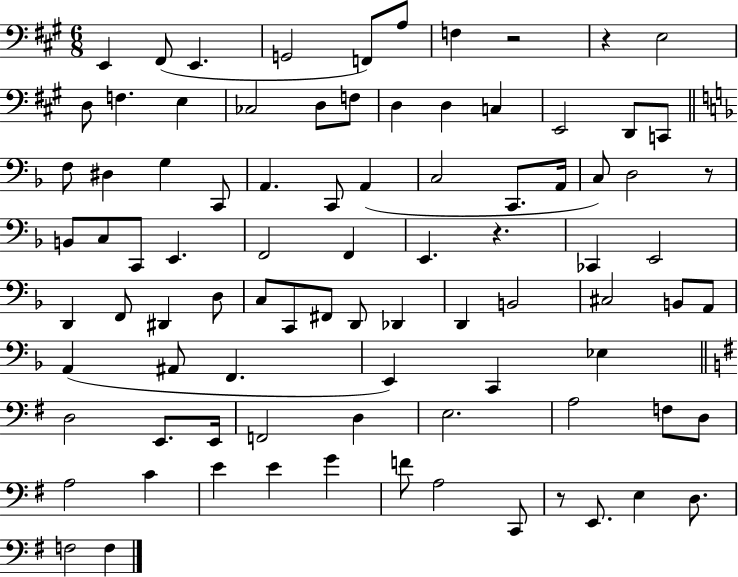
E2/q F#2/e E2/q. G2/h F2/e A3/e F3/q R/h R/q E3/h D3/e F3/q. E3/q Cb3/h D3/e F3/e D3/q D3/q C3/q E2/h D2/e C2/e F3/e D#3/q G3/q C2/e A2/q. C2/e A2/q C3/h C2/e. A2/s C3/e D3/h R/e B2/e C3/e C2/e E2/q. F2/h F2/q E2/q. R/q. Cb2/q E2/h D2/q F2/e D#2/q D3/e C3/e C2/e F#2/e D2/e Db2/q D2/q B2/h C#3/h B2/e A2/e A2/q A#2/e F2/q. E2/q C2/q Eb3/q D3/h E2/e. E2/s F2/h D3/q E3/h. A3/h F3/e D3/e A3/h C4/q E4/q E4/q G4/q F4/e A3/h C2/e R/e E2/e. E3/q D3/e. F3/h F3/q